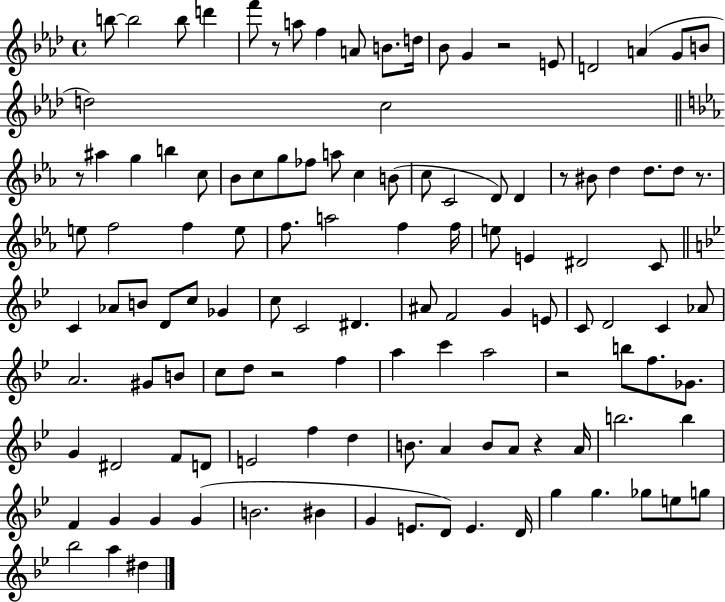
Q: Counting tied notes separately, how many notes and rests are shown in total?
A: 120